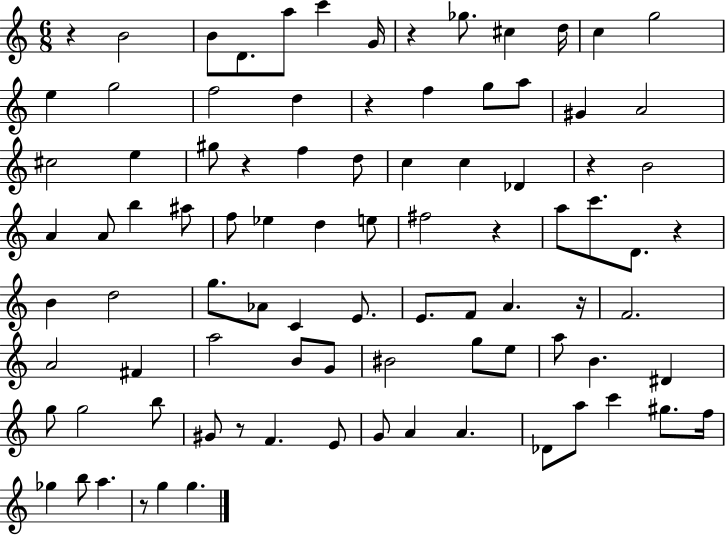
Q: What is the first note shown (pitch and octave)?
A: B4